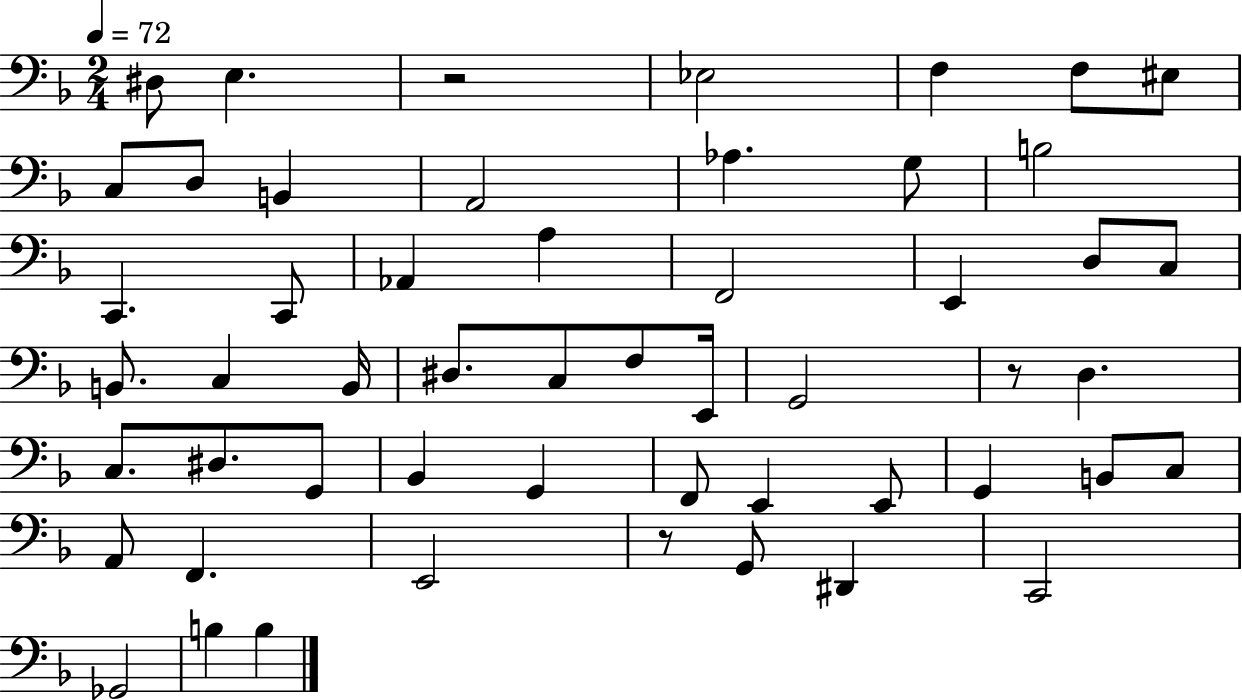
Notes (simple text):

D#3/e E3/q. R/h Eb3/h F3/q F3/e E#3/e C3/e D3/e B2/q A2/h Ab3/q. G3/e B3/h C2/q. C2/e Ab2/q A3/q F2/h E2/q D3/e C3/e B2/e. C3/q B2/s D#3/e. C3/e F3/e E2/s G2/h R/e D3/q. C3/e. D#3/e. G2/e Bb2/q G2/q F2/e E2/q E2/e G2/q B2/e C3/e A2/e F2/q. E2/h R/e G2/e D#2/q C2/h Gb2/h B3/q B3/q